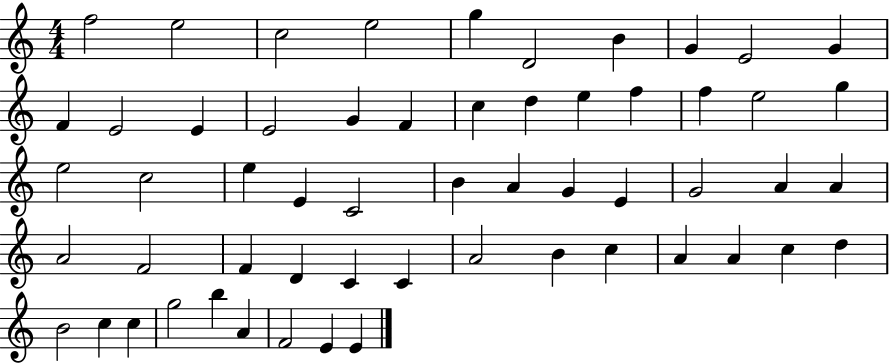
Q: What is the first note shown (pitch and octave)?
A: F5